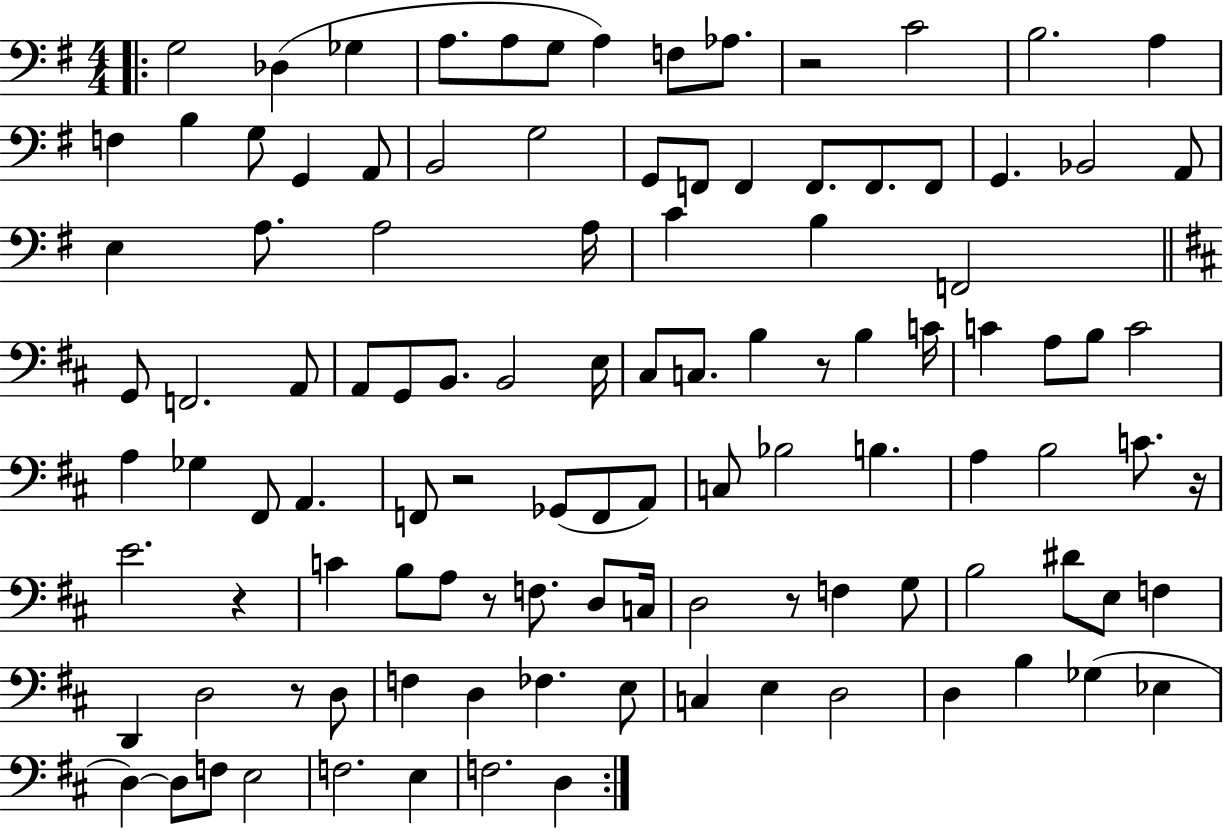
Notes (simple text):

G3/h Db3/q Gb3/q A3/e. A3/e G3/e A3/q F3/e Ab3/e. R/h C4/h B3/h. A3/q F3/q B3/q G3/e G2/q A2/e B2/h G3/h G2/e F2/e F2/q F2/e. F2/e. F2/e G2/q. Bb2/h A2/e E3/q A3/e. A3/h A3/s C4/q B3/q F2/h G2/e F2/h. A2/e A2/e G2/e B2/e. B2/h E3/s C#3/e C3/e. B3/q R/e B3/q C4/s C4/q A3/e B3/e C4/h A3/q Gb3/q F#2/e A2/q. F2/e R/h Gb2/e F2/e A2/e C3/e Bb3/h B3/q. A3/q B3/h C4/e. R/s E4/h. R/q C4/q B3/e A3/e R/e F3/e. D3/e C3/s D3/h R/e F3/q G3/e B3/h D#4/e E3/e F3/q D2/q D3/h R/e D3/e F3/q D3/q Fb3/q. E3/e C3/q E3/q D3/h D3/q B3/q Gb3/q Eb3/q D3/q D3/e F3/e E3/h F3/h. E3/q F3/h. D3/q